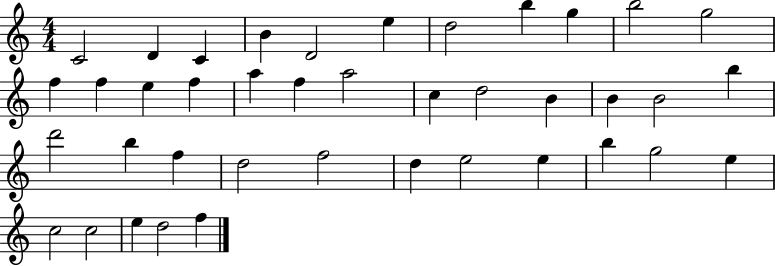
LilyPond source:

{
  \clef treble
  \numericTimeSignature
  \time 4/4
  \key c \major
  c'2 d'4 c'4 | b'4 d'2 e''4 | d''2 b''4 g''4 | b''2 g''2 | \break f''4 f''4 e''4 f''4 | a''4 f''4 a''2 | c''4 d''2 b'4 | b'4 b'2 b''4 | \break d'''2 b''4 f''4 | d''2 f''2 | d''4 e''2 e''4 | b''4 g''2 e''4 | \break c''2 c''2 | e''4 d''2 f''4 | \bar "|."
}